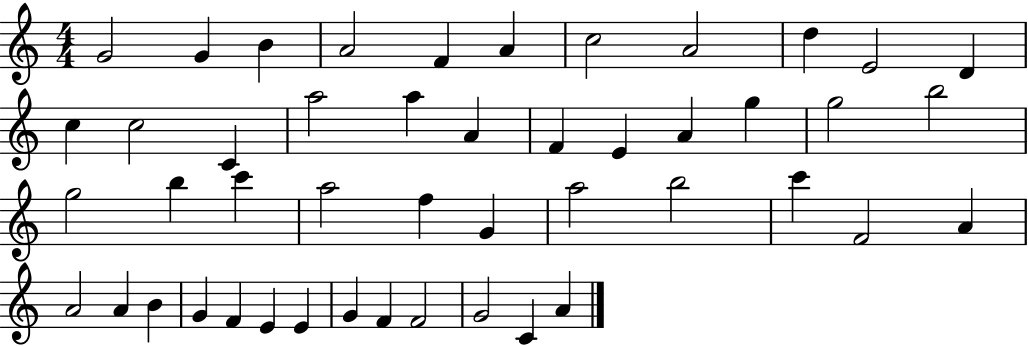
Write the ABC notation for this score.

X:1
T:
M:4/4
L:1/8
K:C
G4 G2 B2 | A4 F2 A2 | c4 A4 | d2 E4 D2 |
c2 c4 C2 | a4 a2 A2 | F2 E2 A2 g2 | g4 b4 |
g4 b2 c'2 | a4 f2 G2 | a4 b4 | c'2 F4 A2 |
A4 A2 B2 | G2 F2 E2 E2 | G2 F2 F4 | G4 C2 A2 |]